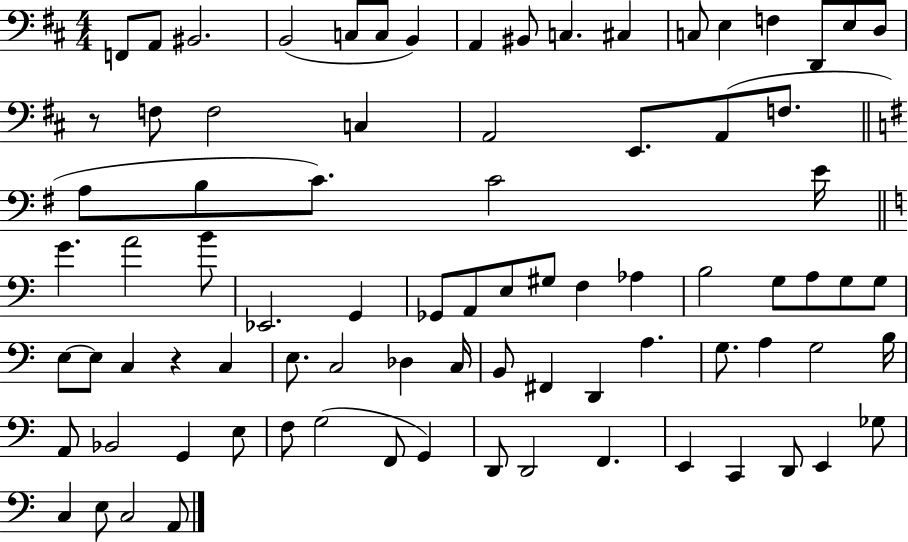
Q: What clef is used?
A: bass